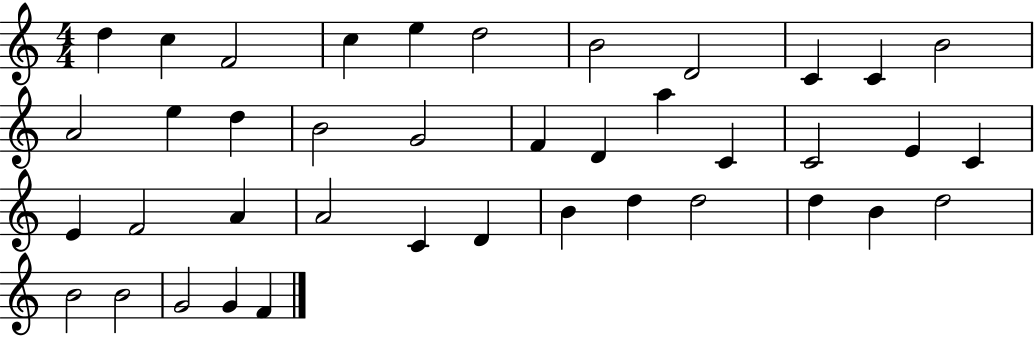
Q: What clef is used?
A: treble